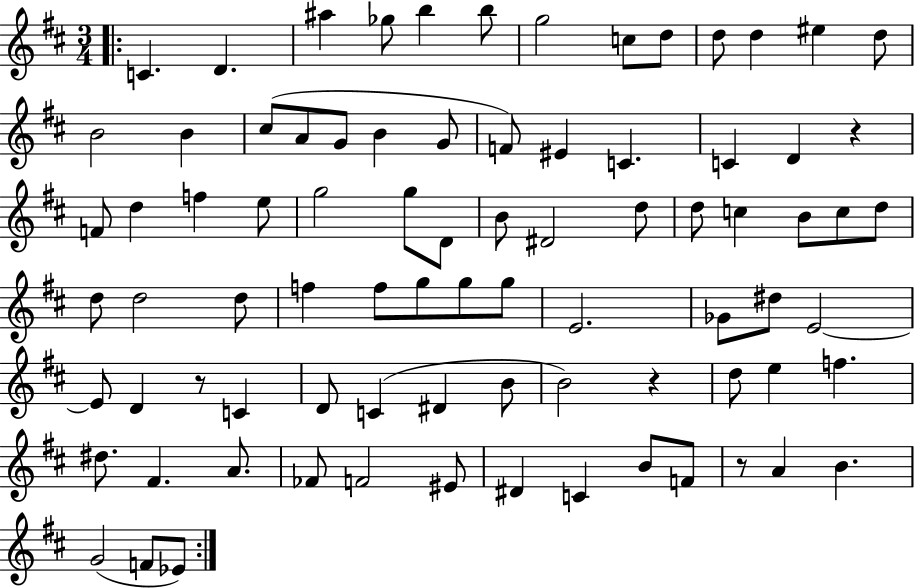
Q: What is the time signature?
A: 3/4